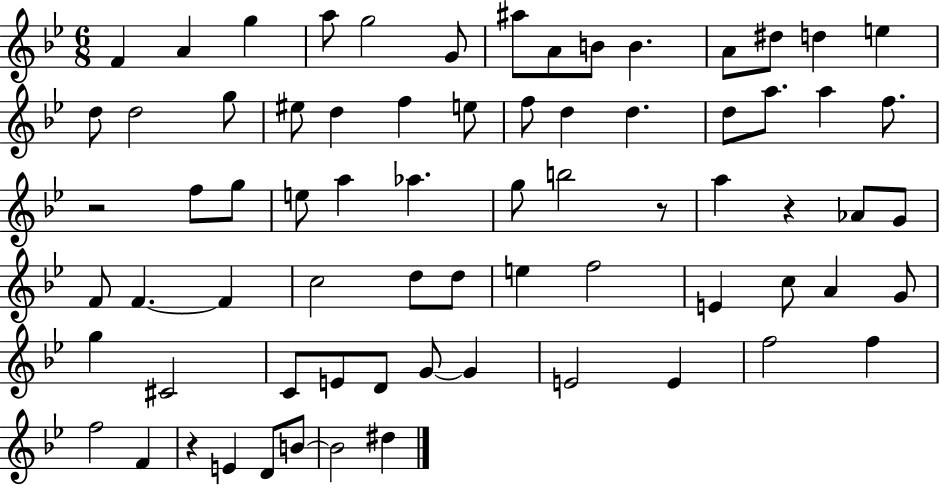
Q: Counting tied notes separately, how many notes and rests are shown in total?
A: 72